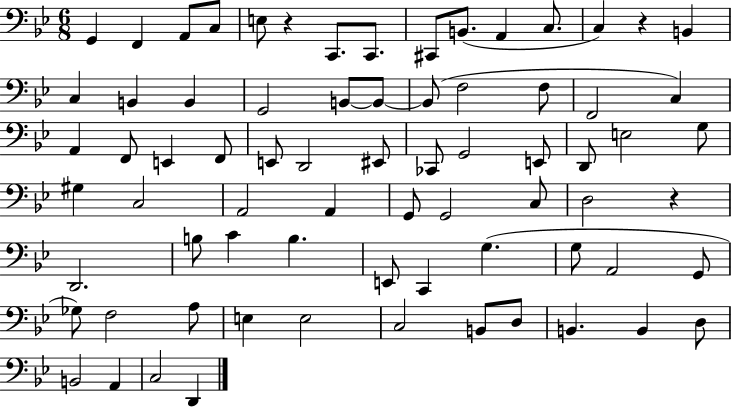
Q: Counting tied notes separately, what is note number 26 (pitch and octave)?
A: F2